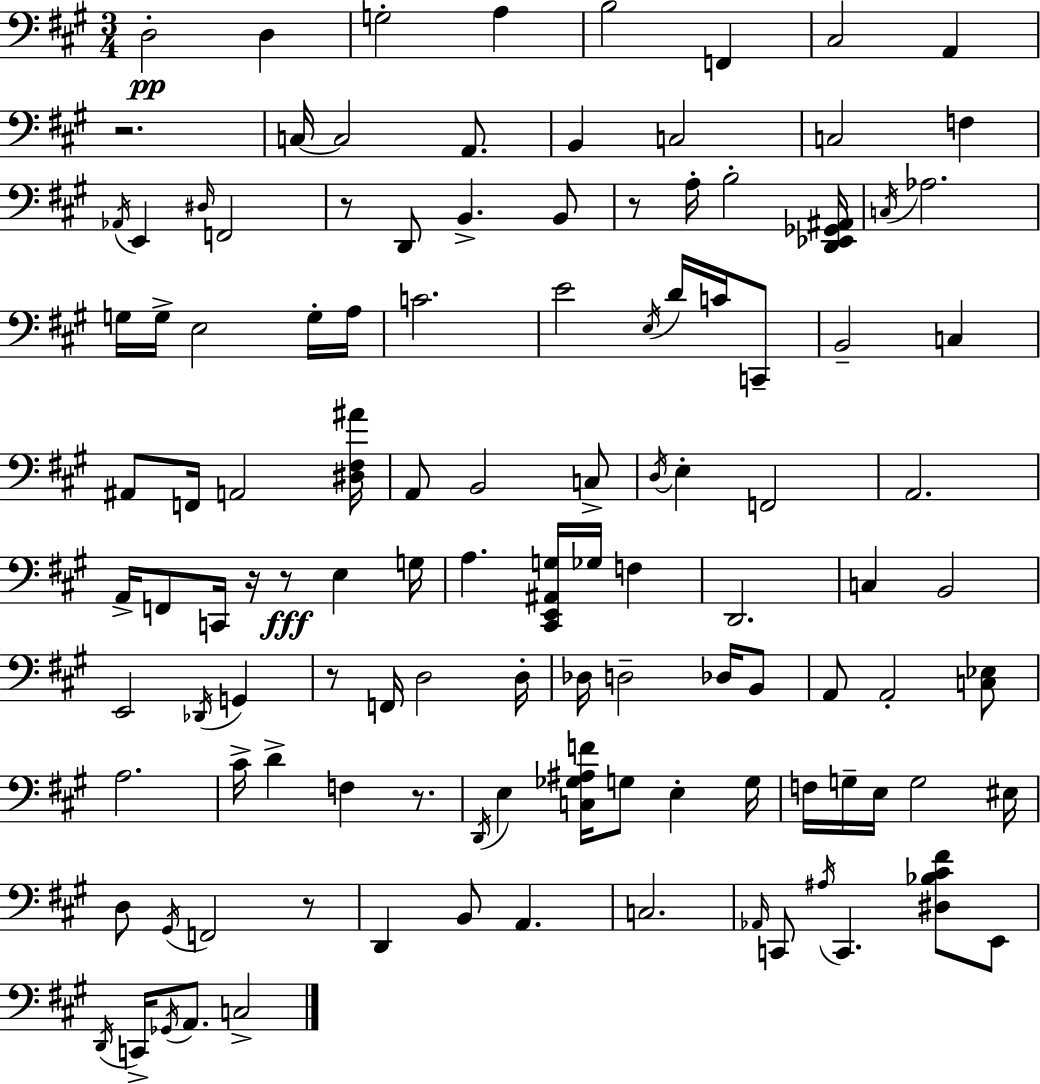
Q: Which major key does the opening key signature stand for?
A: A major